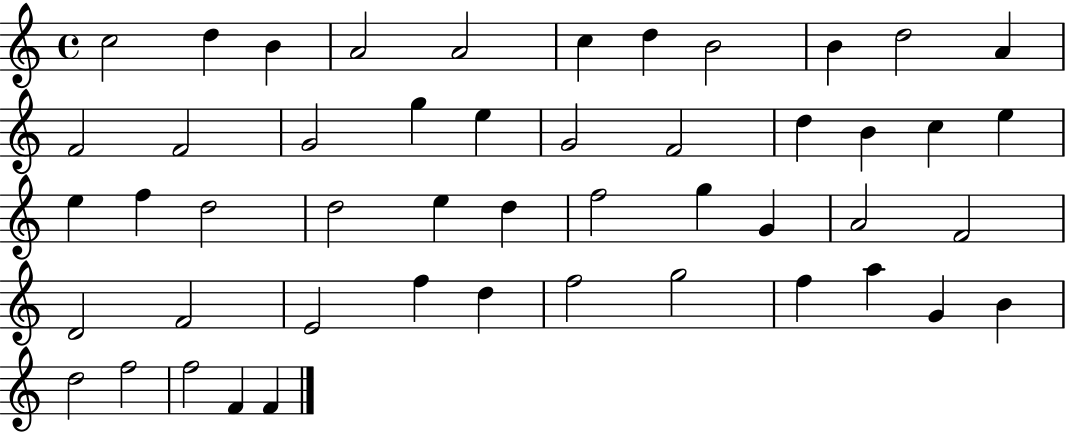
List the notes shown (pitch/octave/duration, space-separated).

C5/h D5/q B4/q A4/h A4/h C5/q D5/q B4/h B4/q D5/h A4/q F4/h F4/h G4/h G5/q E5/q G4/h F4/h D5/q B4/q C5/q E5/q E5/q F5/q D5/h D5/h E5/q D5/q F5/h G5/q G4/q A4/h F4/h D4/h F4/h E4/h F5/q D5/q F5/h G5/h F5/q A5/q G4/q B4/q D5/h F5/h F5/h F4/q F4/q